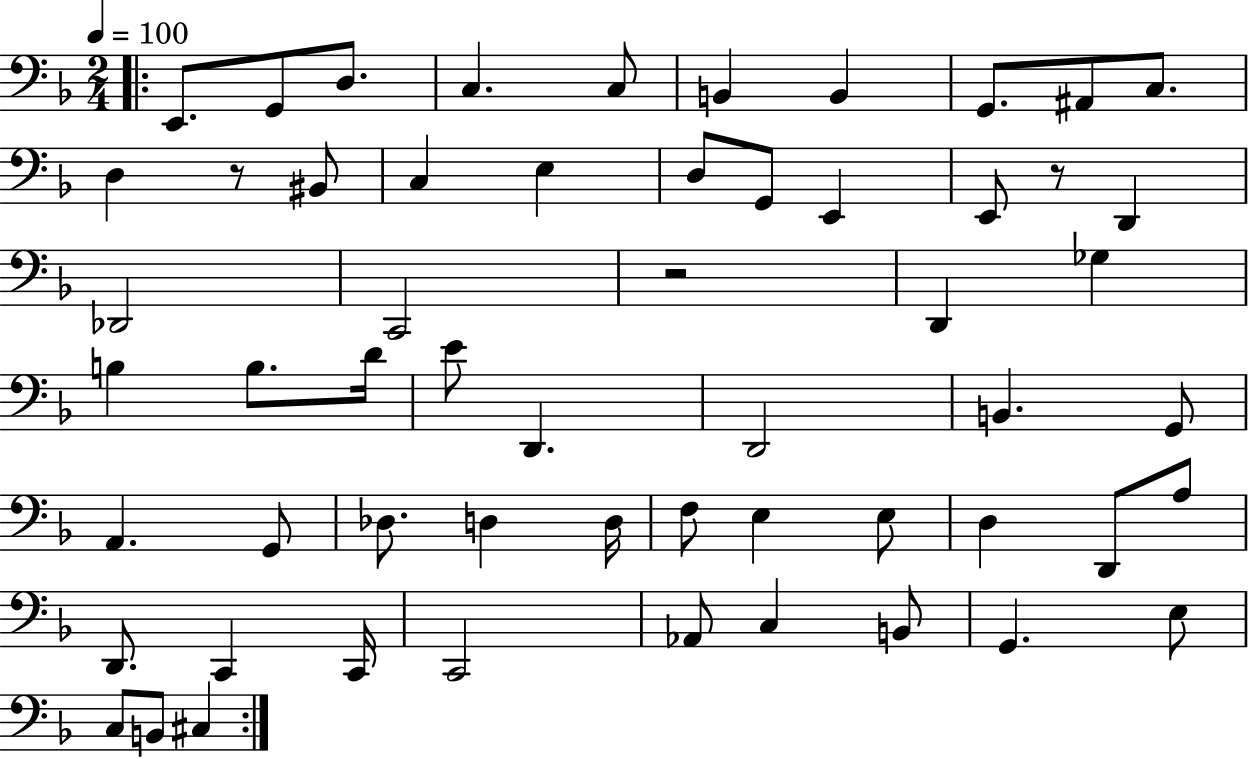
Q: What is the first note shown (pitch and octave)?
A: E2